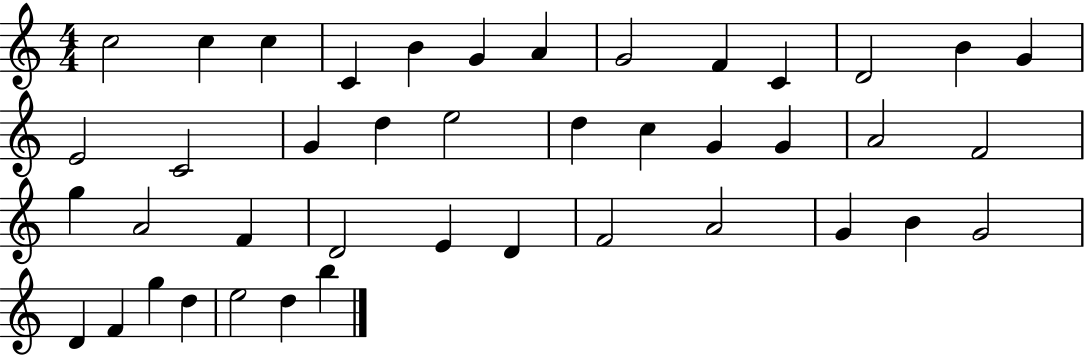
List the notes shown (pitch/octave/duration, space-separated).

C5/h C5/q C5/q C4/q B4/q G4/q A4/q G4/h F4/q C4/q D4/h B4/q G4/q E4/h C4/h G4/q D5/q E5/h D5/q C5/q G4/q G4/q A4/h F4/h G5/q A4/h F4/q D4/h E4/q D4/q F4/h A4/h G4/q B4/q G4/h D4/q F4/q G5/q D5/q E5/h D5/q B5/q